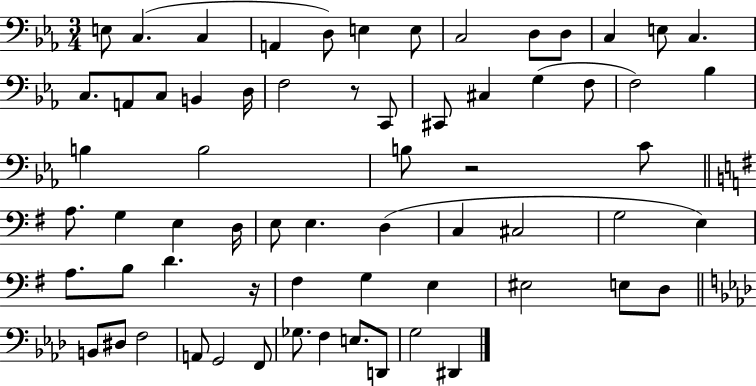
X:1
T:
M:3/4
L:1/8
K:Eb clef=bass
=E, (C,3 C,2 | =A,,2 D,) =E,2 =E, | C,4 D, D, | C,2 =E, C,3 |
C,3/2 =A,, C, =B,,2 D,/2 | F,4 z C,, | ^C,, ^C,2 (G,2 F, | F,4) B,2 |
=B,2 =B,4 | =B, z4 C ||
K:G clef=bass
A,3/2 G,2 E,2 D,/2 | E, E,3 (D,2 | C,2 ^C,4 | G,4 E,2) |
A,3/2 B, D3 z/2 | F,2 G,2 E,2 | ^E,4 =E, D, ||
K:Fm clef=bass
=B,, ^D, F,4 | =A,, G,,4 F,, | _G,3/2 F,2 =E,3/2 =D,, | G,4 ^D,,2 |]